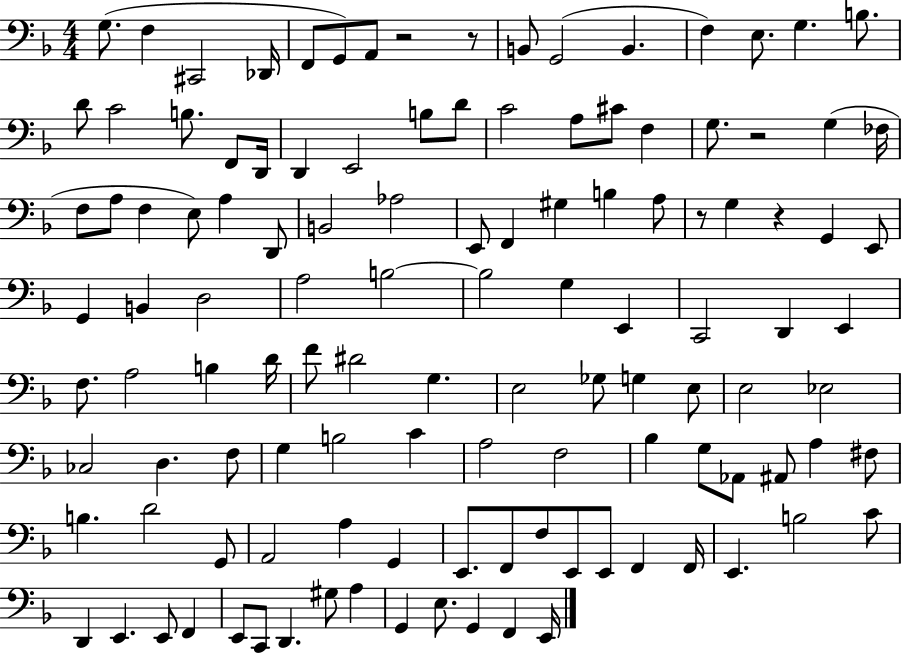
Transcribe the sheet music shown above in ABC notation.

X:1
T:
M:4/4
L:1/8
K:F clef=bass
(G,3/2 F,2 ^C,,4 _D,,/2 | F,, G,,) A,, z4 z | =B,, (G,,4 =B,,3 | F,2) E,3/2 G,3 =B,3/2 |
D C4 =B,3/2 F,, D,,/2 | D,,2 E,,4 =B, D | C4 A, ^C F,2 | G,3/2 z4 (G,2 _F,/2 |
F, A, F,2 E,) A,2 D,, | =B,,4 _A,4 | E,, F,,2 ^G,2 =B,2 A, | z G,2 z2 G,,2 E,, |
G,,2 =B,,2 D,4 | A,4 =B,4- | =B,4 G,2 E,,2 | C,,4 D,,2 E,,2 |
F,3/2 A,4 =B,2 D/2 | F ^D4 G,3 | E,4 _G, =G,2 E, | E,4 _E,4 |
_C,4 D,3 F, | G,2 =B,4 C2 | A,4 F,4 | B,2 G, _A,, ^A,, =A,2 ^F, |
=B,3 D4 G,, | A,,4 A,2 G,,2 | E,,3/2 F,, F, E,, E,, F,,2 F,,/2 | E,,3 =B,4 C |
D,,2 E,,3 E,, F,,2 | E,, C,, D,,3 ^G, A,2 | G,,2 E,3/2 G,,2 F,,2 E,,/2 |]